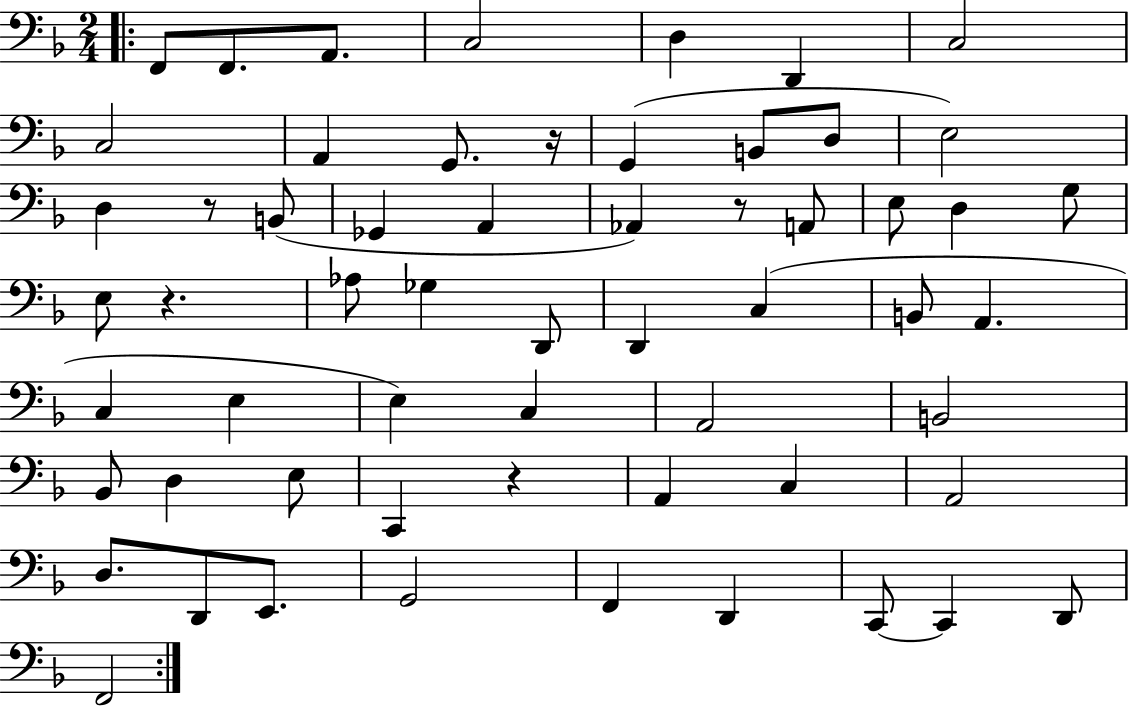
X:1
T:
M:2/4
L:1/8
K:F clef=bass
|: F,, F,,3/2 A,,3/2 | C,4 | D,2 D,,2 | C,4 |
C,4 | A,,2 G,,3/2 z/2 | (G,,2 =B,, D, | E,4) |
D,2 z (=B,, | _G,,2 A,,2 | _A,,2) z =A,, | E, D,2 G, |
E, z3 | _A, _G,2 D,, | D,,2 (C,2 | =B,, A,,3 |
C,2 E,2 | E,2) C,2 | A,,4 | =B,,4 |
B,, D,2 E, | C,,2 z2 | A,,2 C,2 | A,,4 |
D,3/2 D,, E,,3/2 | G,,4 | F,,2 D,,2 | C,,- C,,2 D,, |
F,,4 :|